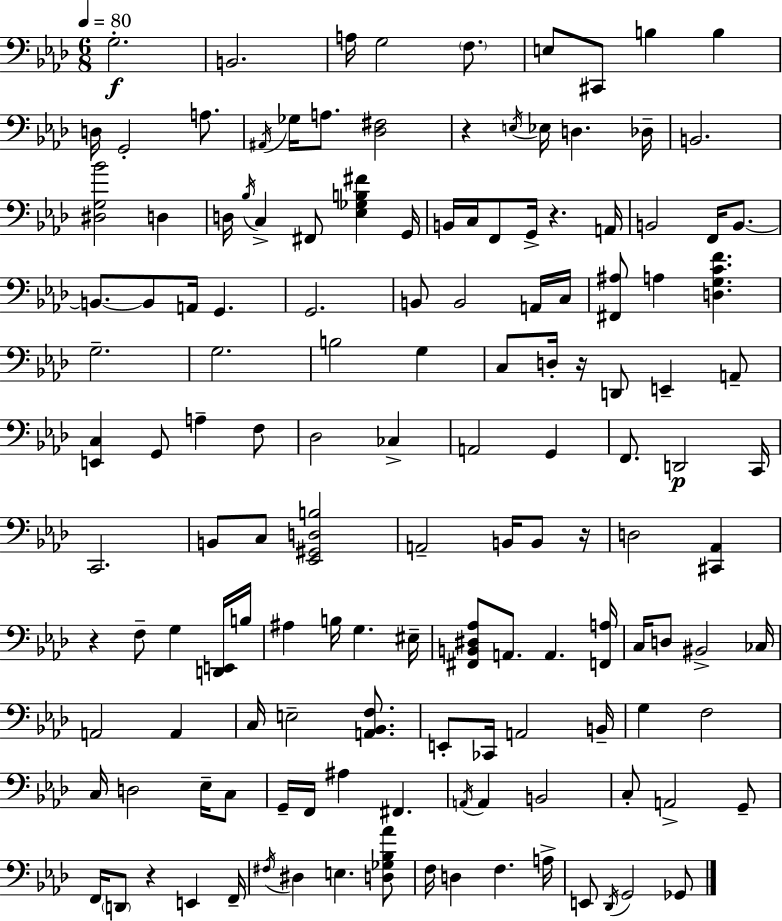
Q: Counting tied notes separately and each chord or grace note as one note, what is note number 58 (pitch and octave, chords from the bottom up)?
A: A2